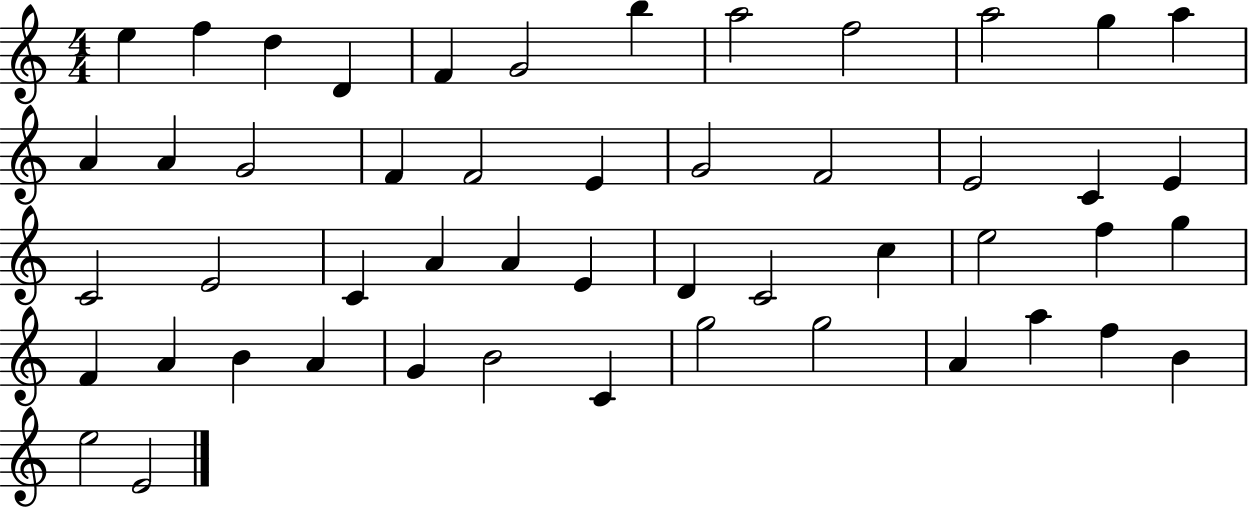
X:1
T:
M:4/4
L:1/8
K:C
e2 f2 d2 D2 | F2 G4 b2 | a4 f4 | a4 g2 a2 |
A2 A2 G4 | F2 F4 E2 | G4 F4 | E4 C2 E2 |
C4 E4 | C2 A2 A2 E2 | D2 C4 c2 | e4 f2 g2 |
F2 A2 B2 A2 | G2 B4 C2 | g4 g4 | A2 a2 f2 B2 |
e4 E4 |]